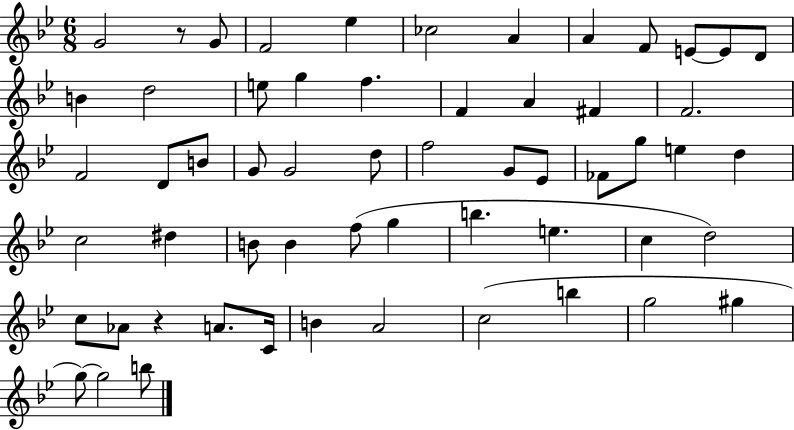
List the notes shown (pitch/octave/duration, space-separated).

G4/h R/e G4/e F4/h Eb5/q Cb5/h A4/q A4/q F4/e E4/e E4/e D4/e B4/q D5/h E5/e G5/q F5/q. F4/q A4/q F#4/q F4/h. F4/h D4/e B4/e G4/e G4/h D5/e F5/h G4/e Eb4/e Fb4/e G5/e E5/q D5/q C5/h D#5/q B4/e B4/q F5/e G5/q B5/q. E5/q. C5/q D5/h C5/e Ab4/e R/q A4/e. C4/s B4/q A4/h C5/h B5/q G5/h G#5/q G5/e G5/h B5/e